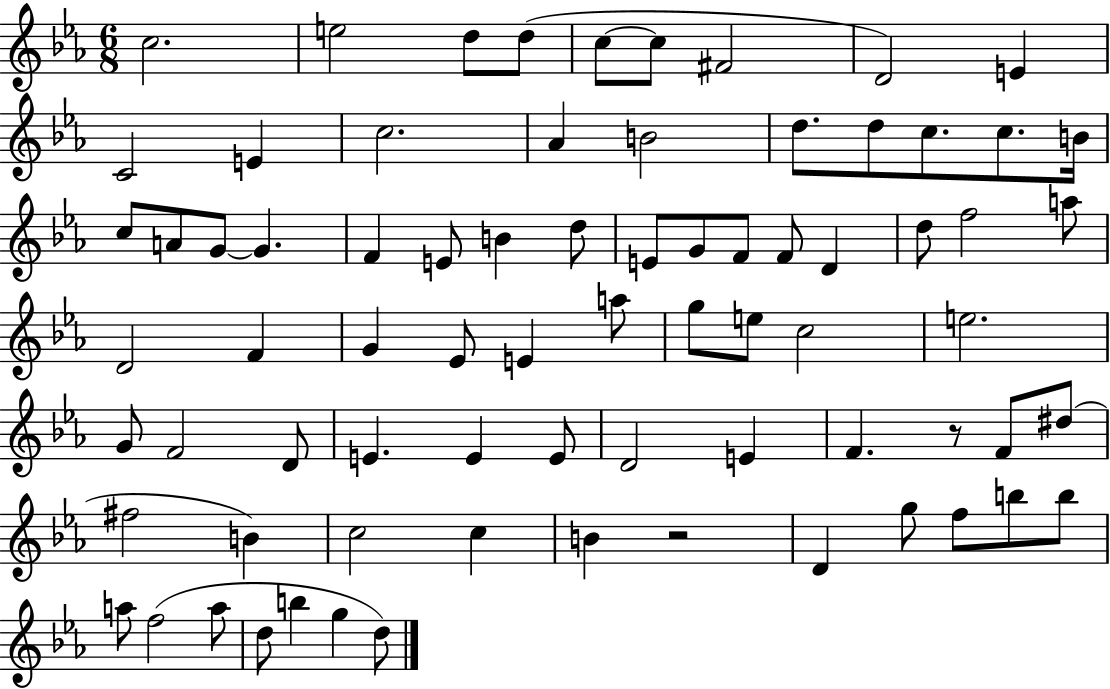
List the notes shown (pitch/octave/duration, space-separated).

C5/h. E5/h D5/e D5/e C5/e C5/e F#4/h D4/h E4/q C4/h E4/q C5/h. Ab4/q B4/h D5/e. D5/e C5/e. C5/e. B4/s C5/e A4/e G4/e G4/q. F4/q E4/e B4/q D5/e E4/e G4/e F4/e F4/e D4/q D5/e F5/h A5/e D4/h F4/q G4/q Eb4/e E4/q A5/e G5/e E5/e C5/h E5/h. G4/e F4/h D4/e E4/q. E4/q E4/e D4/h E4/q F4/q. R/e F4/e D#5/e F#5/h B4/q C5/h C5/q B4/q R/h D4/q G5/e F5/e B5/e B5/e A5/e F5/h A5/e D5/e B5/q G5/q D5/e